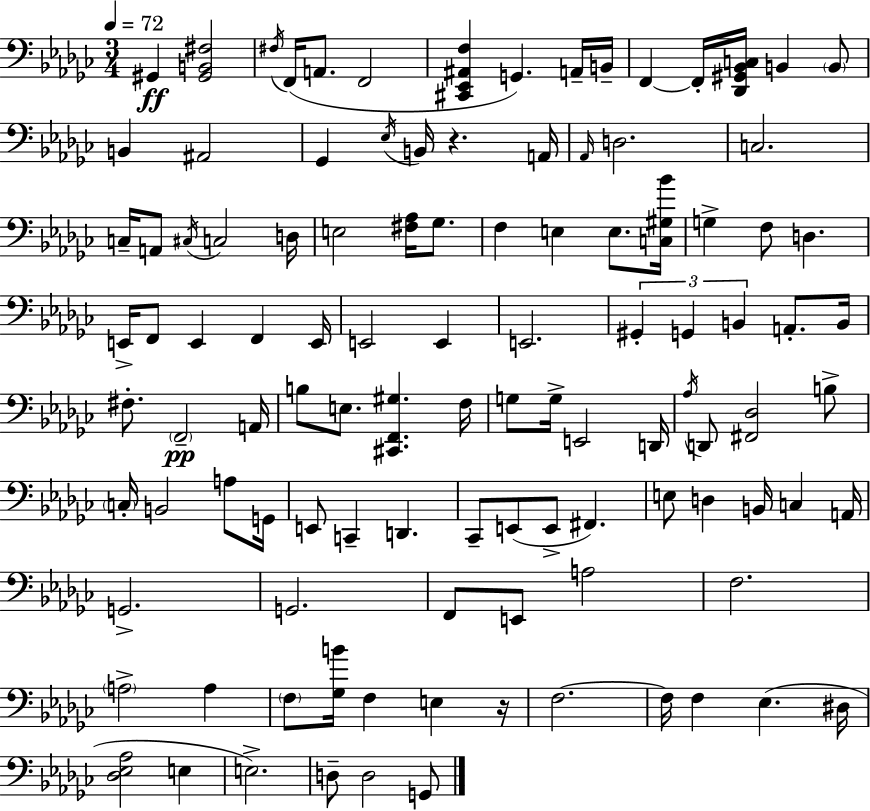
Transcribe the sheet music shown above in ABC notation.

X:1
T:
M:3/4
L:1/8
Q:1/4=72
K:Ebm clef=bass
!ff!^G,,2 [^G,,=B,,^F,]4 | {/^F,/2} (=F,,/2 =A,,3/2 =F,,4 | [^C,,E,,^A,,F,]2 =G,,3) !tenuto!=A,,/2 !tenuto!=B,,/2 | F,,2- .F,,/2 [D,,^G,,B,,=C,]/2 =B,,2 =B,, |
=B,,2 ^A,,4 | G,,2 {/E,/2} =B,,/2 z3 =A,,/2 | {A,,/2} =D,6 | =C,6 |
!tenuto!=C,/2 =A,, {/^C,/2} =C,4 =D,/2 | =E,4 [^F,A,]/2 G,3/2 | F,2 =E,2 =E,3/2 [=C,^G,B]/2 | !accent!=G,2 F, =D,3 |
!accent!=E,,/2 F,, =E,,2 F,,2 =E,,/2 | =E,,4 =E,,2 | =E,,6 | (3.^G,,2 =G,,2 =B,,2 .=A,,3/2 =B,,/2 |
.^F,3/2 !pp!!tenuto!=F,,4 =A,,/2 | =B, =E,3/2 [^C,,F,,^G,]3 F,/2 | =G, !accent!=G,/2 =E,,4 =D,,/2 | {/A,/2} =D,, [^F,,_D,]4 !accent!=B, |
.=C,/2 =B,,4 =A, =G,,/2 | =E,, !tenuto!=C,,2 =D,,3 | !tenuto!C,, (=E,, !accent!=E,, ^F,,3) | =E, =D,2 =B,,/2 =C,2 =A,,/2 |
!accent!=G,,6 | =G,,6 | F,, =E,, =A,4 | F,6 |
!accent!=A,4 =A,2 | F, [G,=B]/2 F,2 =E,2 z/2 | F,6- | F,/2 F,2 (E,3 ^D,/2 |
[D,E,A,]4 =E,2 | !accent!=E,6) | !tenuto!=D, =D,4 =G,, |]